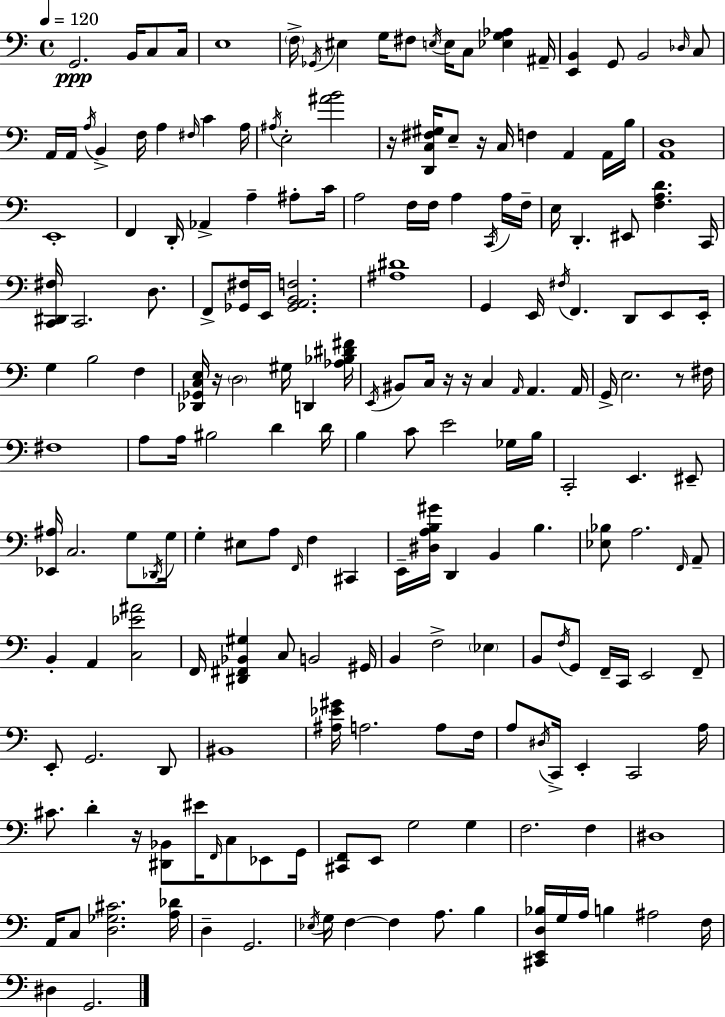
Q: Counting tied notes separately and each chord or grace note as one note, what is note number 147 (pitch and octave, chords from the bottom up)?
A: D2